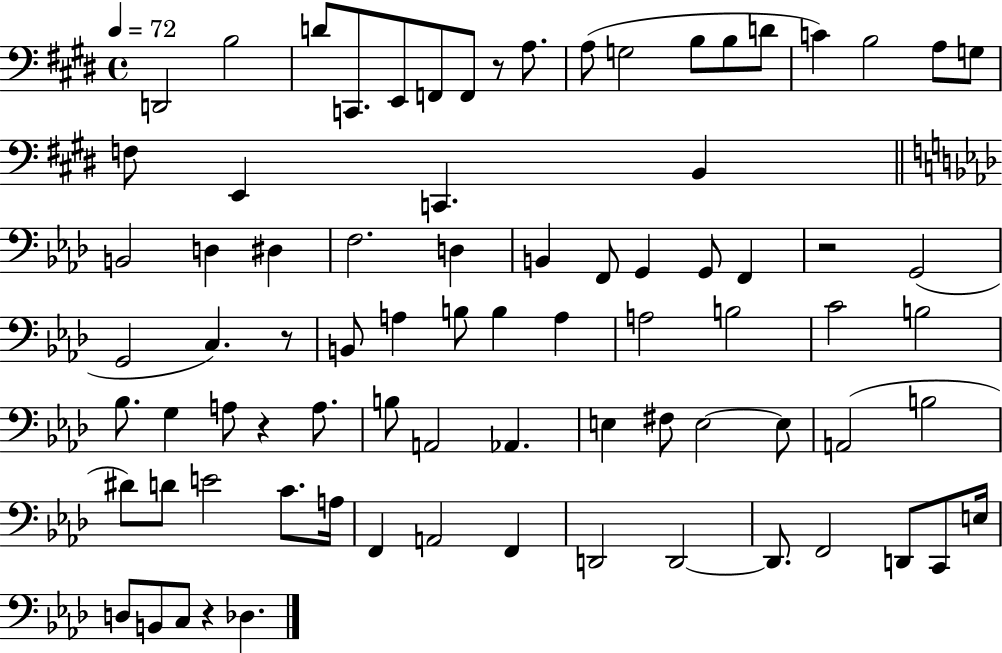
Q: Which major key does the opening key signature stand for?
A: E major